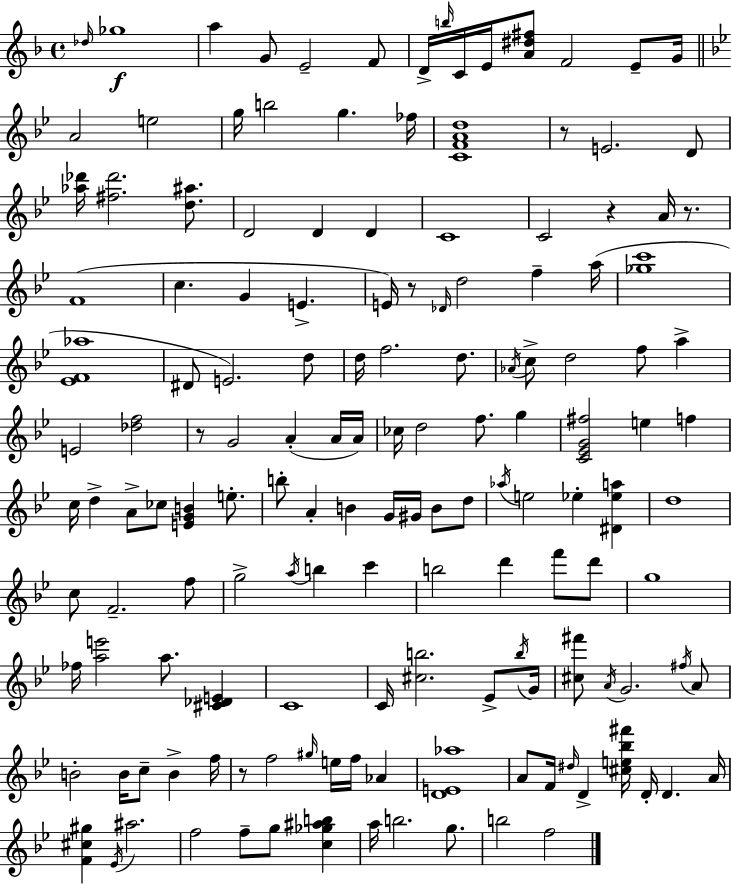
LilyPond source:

{
  \clef treble
  \time 4/4
  \defaultTimeSignature
  \key f \major
  \grace { des''16 }\f ges''1 | a''4 g'8 e'2-- f'8 | d'16-> \grace { b''16 } c'16 e'16 <a' dis'' fis''>8 f'2 e'8-- g'16 | \bar "||" \break \key g \minor a'2 e''2 | g''16 b''2 g''4. fes''16 | <c' f' a' d''>1 | r8 e'2. d'8 | \break <aes'' des'''>16 <fis'' des'''>2. <d'' ais''>8. | d'2 d'4 d'4 | c'1 | c'2 r4 a'16 r8. | \break f'1( | c''4. g'4 e'4.-> | e'16) r8 \grace { des'16 } d''2 f''4-- a''16( | <ges'' c'''>1 | \break <ees' f' aes''>1 | dis'8 e'2.) d''8 | d''16 f''2. d''8. | \acciaccatura { aes'16 } c''8-> d''2 f''8 a''4-> | \break e'2 <des'' f''>2 | r8 g'2 a'4-.( a'16 a'16) | ces''16 d''2 f''8. g''4 | <c' ees' g' fis''>2 e''4 f''4 | \break c''16 d''4-> a'8-> ces''8 <e' g' b'>4 e''8.-. | b''8-. a'4-. b'4 g'16 gis'16 b'8 d''8 | \acciaccatura { aes''16 } e''2 ees''4-. <dis' ees'' a''>4 | d''1 | \break c''8 f'2.-- f''8 | g''2-> \acciaccatura { a''16 } b''4 c'''4 | b''2 d'''4 f'''8 d'''8 | g''1 | \break fes''16 <a'' e'''>2 a''8. <cis' des' e'>4 | c'1 | c'16 <cis'' b''>2. ees'8-> \acciaccatura { b''16 } g'16 | <cis'' fis'''>8 \acciaccatura { a'16 } g'2. \acciaccatura { fis''16 } a'8 | \break b'2-. b'16 c''8-- b'4-> f''16 | r8 f''2 \grace { gis''16 } e''16 f''16 aes'4 | <d' e' aes''>1 | a'8 f'16 \grace { dis''16 } d'4-> <cis'' e'' bes'' fis'''>16 d'16-. d'4. a'16 | \break <f' cis'' gis''>4 \acciaccatura { ees'16 } ais''2. | f''2 f''8-- g''8 <c'' ges'' ais'' b''>4 | a''16 b''2. g''8. | b''2 f''2 | \break \bar "|."
}